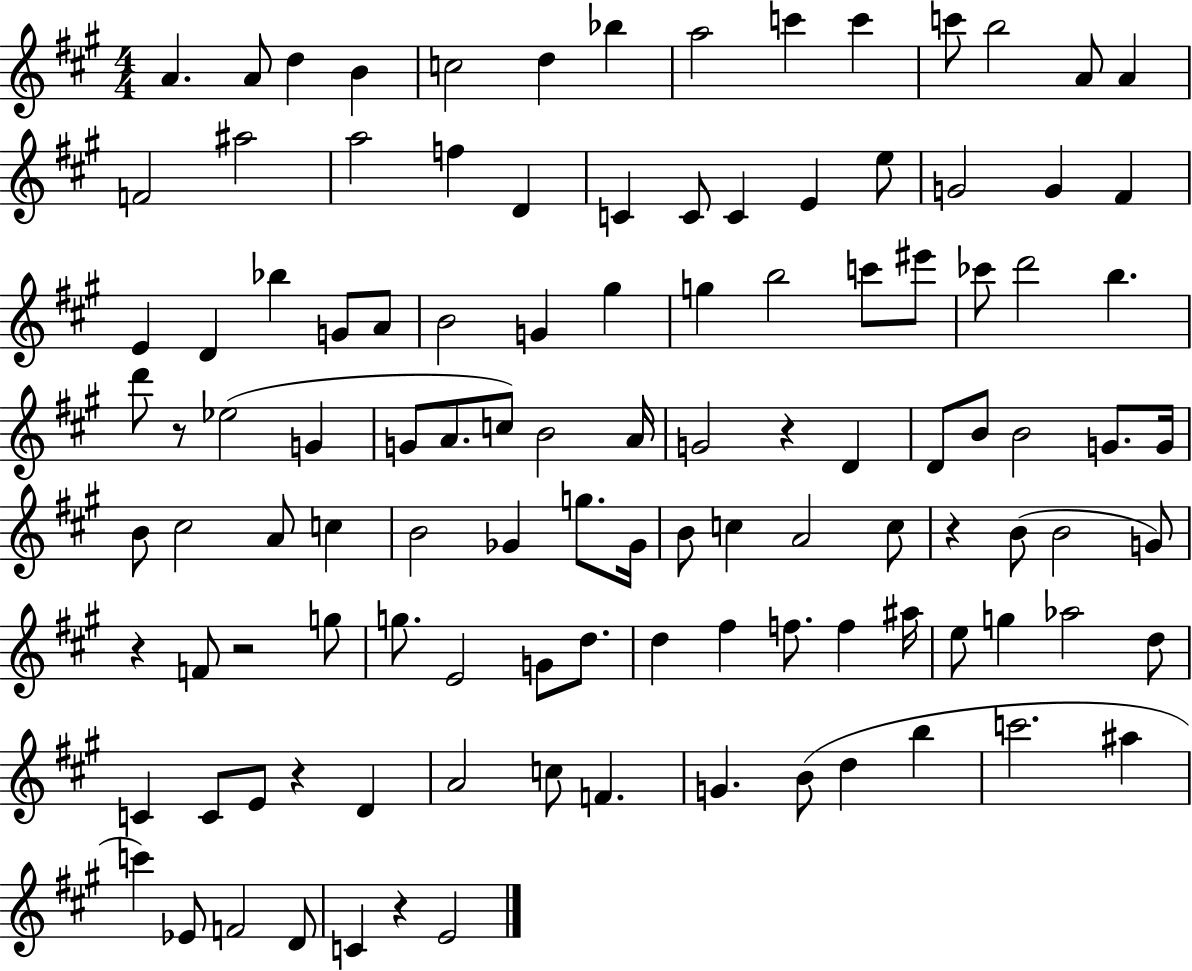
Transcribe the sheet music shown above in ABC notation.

X:1
T:
M:4/4
L:1/8
K:A
A3 A d2 B2 | =c4 d2 _b2 | a4 =c'2 =c'2 | =c' b4 A A2 |
=F4 ^a4 | a4 =f2 D2 | =C2 =C =C2 E2 e | =G4 =G2 F2 |
E2 D2 _b2 =G A | B4 =G2 ^g2 | =g2 b4 =c' ^e' | _c' d'4 b3 |
d' z (_e4 =G2 | =G A3/2 =c) B4 A/2 | =G4 z2 D2 | D B B4 =G3/2 =G/2 |
B c4 A =c2 | B4 _G2 =g3/2 _G/2 | B =c2 A4 =c | z2 (B B4 =G) |
z2 =F z4 =g | =g3/2 E4 =G d3/2 | d2 f2 =f3/2 =f2 ^a/2 | e =g2 _a4 d |
=C2 =C E z2 D2 | A4 =c =F3 | =G3 (B d2 b2 | =c'6 ^a2 |
=c'2) _E =F4 D | =C2 z2 E4 |]